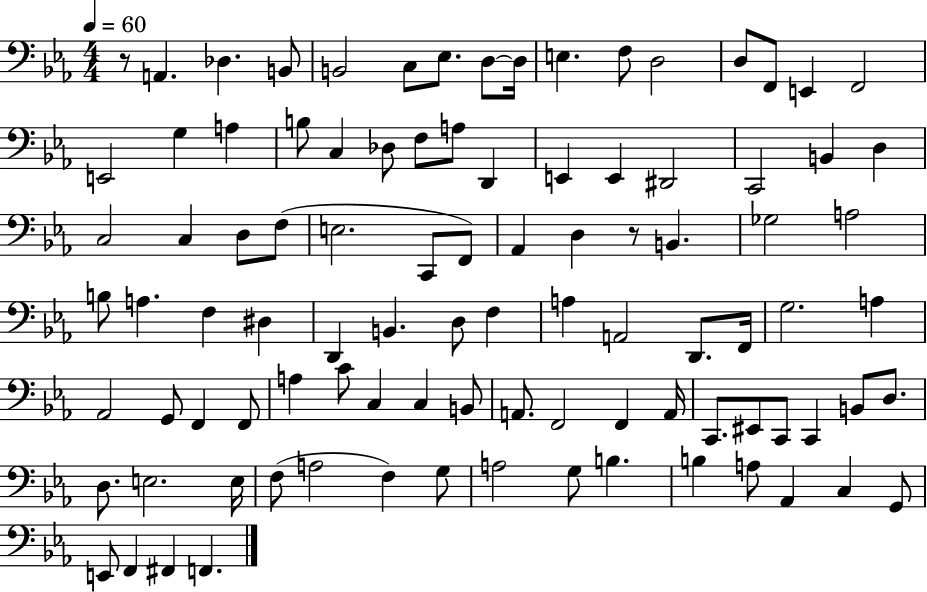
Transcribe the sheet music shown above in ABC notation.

X:1
T:
M:4/4
L:1/8
Q:1/4=60
K:Eb clef=bass
z =A,,3 _D,3 =B,, | =B,,4 C, E,3/2 D,- D,/2 | =E,3 F, D,4 | D, F,, =E,,2 F,,4 |
=E,,4 G,2 =A,2 | =B, C,2 _D, F, =A, =D,,2 | =E,,2 =E,,2 ^D,,4 | C,,4 =B,,2 D,2 |
C,4 C,2 D, (F, | =E,6 C,, F,,) | A,,2 D,2 z =B,,3 | _G,4 =A,4 |
=B, =A,3 F,2 ^D,2 | D,,2 =B,,3 D, F,2 | =A,2 =A,,4 D,,3/2 F,,/2 | G,6 =A,2 |
A,,4 G,, F,,2 F,, | =A,2 C C,2 C,2 =B,, | =A,,3/2 F,,4 F,,2 =A,,/2 | C,,3/2 ^E,, C,, C,,2 =B,, D,3/2 |
D,3/2 =E,6 =E,/2 | (F, =A,4 F,2) G, | =A,4 G, =B,3 | =B,2 =A, _A,,2 C,2 G,, |
=E,, F,,2 ^F,,2 =F,,3 |]